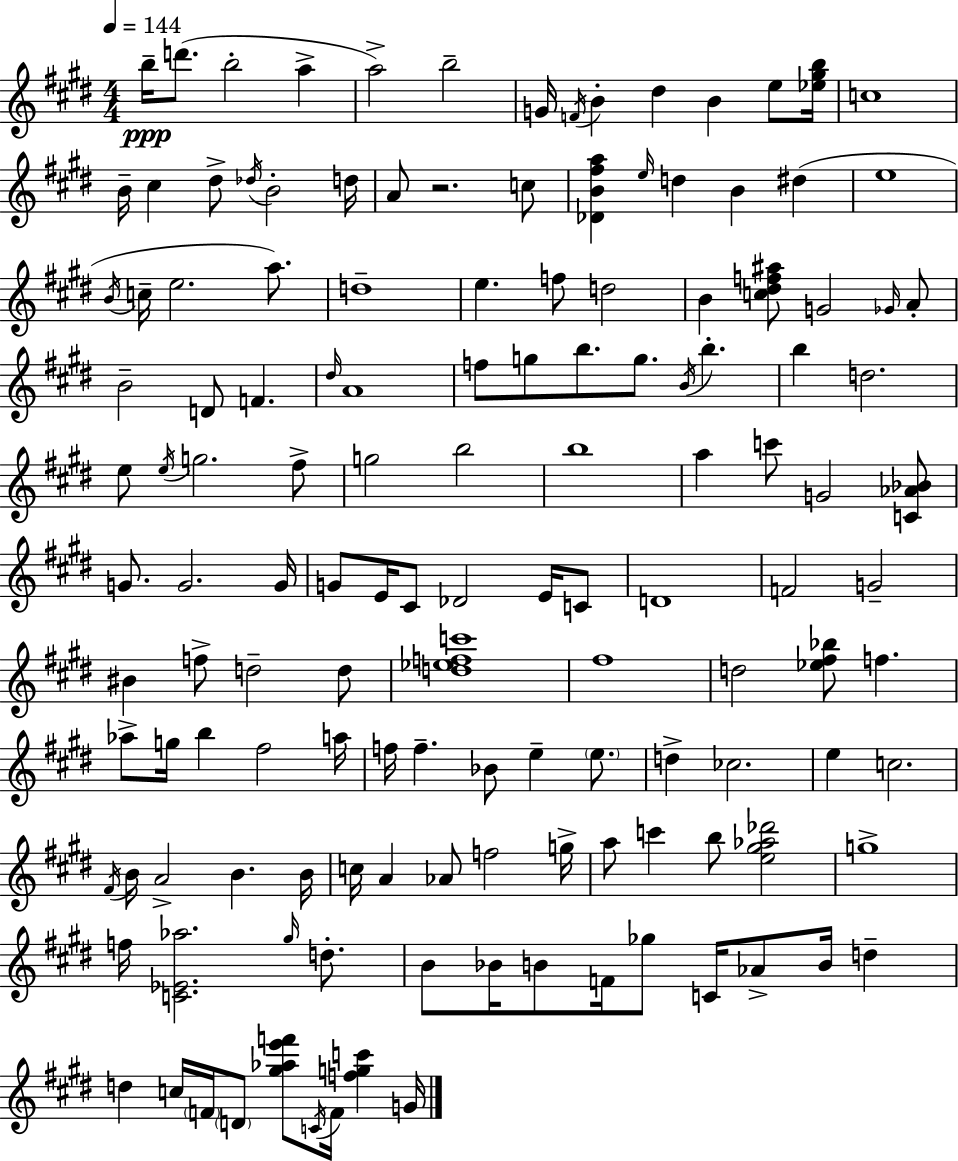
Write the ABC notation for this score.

X:1
T:
M:4/4
L:1/8
Q:1/4=144
K:E
!ppp!!tenuto!b/2 (=d'3/2 .b4 !accent!a2 | !accent!a4) !tenuto!b4 | =G/2 {/=F/2} .B2 d2 B2 e [_e^gb]/2 | =c8 |
!tenuto!B/2 c2 !accent!d {/_d/2} .B4 =d/2 | A z6 =c | [_DBfa]2 {e/2} =d2 B2 (^d2 | e8 |
{/B/2} !tenuto!=c/2 e6 a3/2) | !tenuto!=d8 | e3 =f =d4 | B2 [=cd=f^a] =G4 {_G/2} .=A |
!tenuto!B4 =D =F3 | {d/2} A8 | =f =g b3/2 =g3/2 {/B/2} .b3 | b2 =d6 |
e {/e/2} =g6 !accent!f | =g4 b4 | b8 | a2 =c' =G4 [=C_A_B] |
=G3/2 =G6 =G/2 | =G E/2 C _D4 E/2 =C | =D8 | =F4 !tenuto!=G4 |
^B2 !accent!=f !tenuto!=d4 =d | [=d_e=f=c']8 | f8 | =d4 [_ef_b] =f3 |
!accent!_a =g/2 b2 f4 =a/2 | =f/2 !tenuto!=f3 _B !tenuto!e2 e3/2 | !accent!=d2 _c6 | e2 =c6 |
{/F/2} B/2 !accent!A4 B3 B/2 | =c/2 A2 _A =f4 !accent!=g/2 | a =c'2 b [eg_a_d']4 | !accent!=g8 |
=f/2 [=C_E_a]6 {g/2} .=d3/2 | B _B/2 =B =F/2 _g =C/2 !accent!_A =B/2 !tenuto!=d2 | =d2 =c/2 =F/2 =D [g_ae'=f'] {/=C/2} =F/2 [=f=g=c']2 =G/2 |]